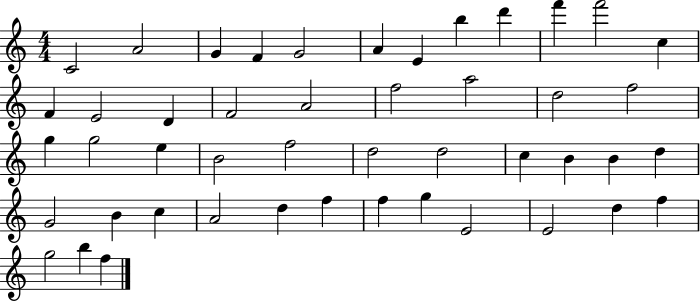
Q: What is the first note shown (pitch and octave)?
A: C4